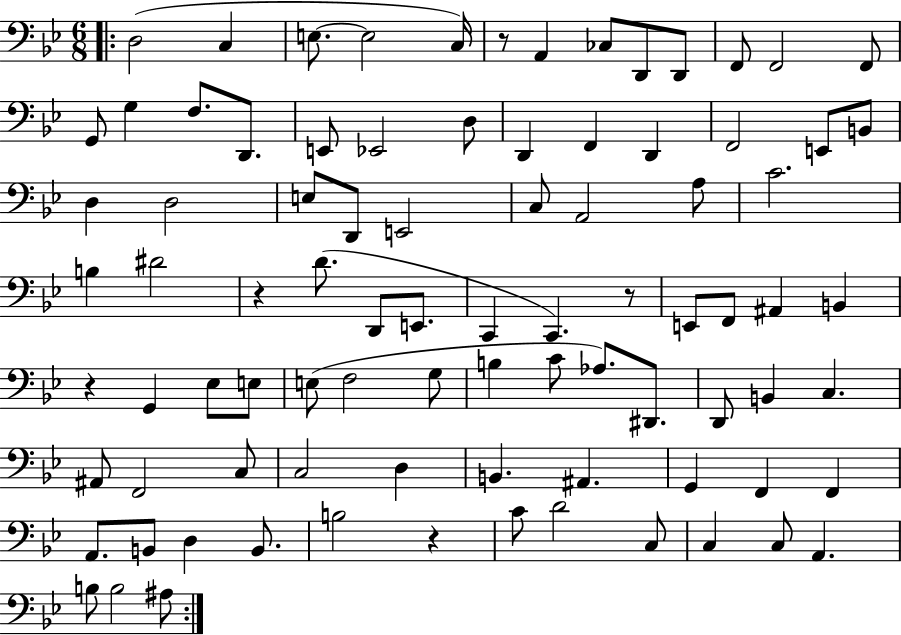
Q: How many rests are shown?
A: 5